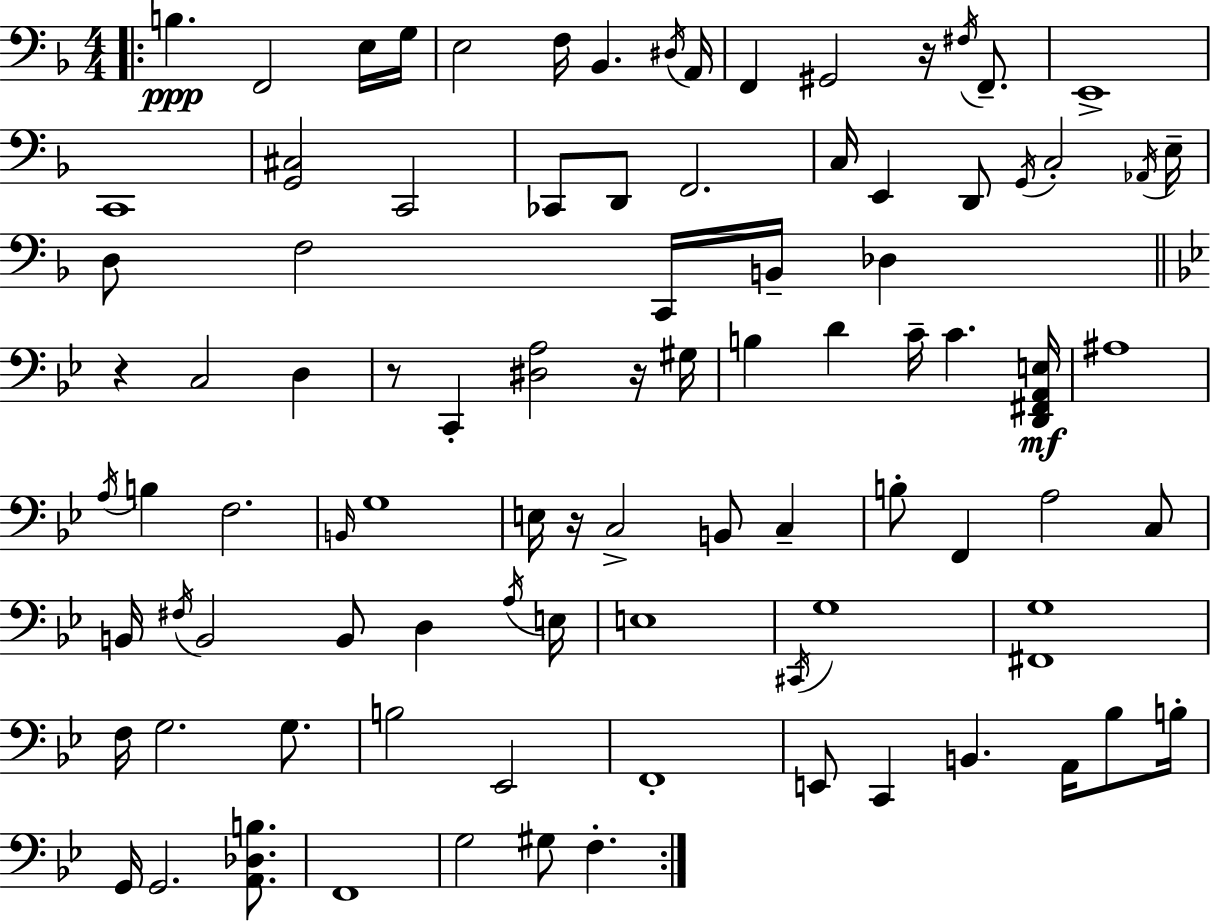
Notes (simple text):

B3/q. F2/h E3/s G3/s E3/h F3/s Bb2/q. {D#3/s} A2/s F2/q G#2/h R/s {F#3/s} F2/e. E2/w C2/w [G2,C#3]/h C2/h Cb2/e D2/e F2/h. C3/s E2/q D2/e {G2/s} C3/h {Ab2/s} E3/s D3/e F3/h C2/s B2/s Db3/q R/q C3/h D3/q R/e C2/q [D#3,A3]/h R/s G#3/s B3/q D4/q C4/s C4/q. [D2,F#2,A2,E3]/s A#3/w {A3/s} B3/q F3/h. {B2/s} G3/w E3/s R/s C3/h B2/e C3/q B3/e F2/q A3/h C3/e B2/s {F#3/s} B2/h B2/e D3/q {A3/s} E3/s E3/w {C#2/s} G3/w [F#2,G3]/w F3/s G3/h. G3/e. B3/h Eb2/h F2/w E2/e C2/q B2/q. A2/s Bb3/e B3/s G2/s G2/h. [A2,Db3,B3]/e. F2/w G3/h G#3/e F3/q.